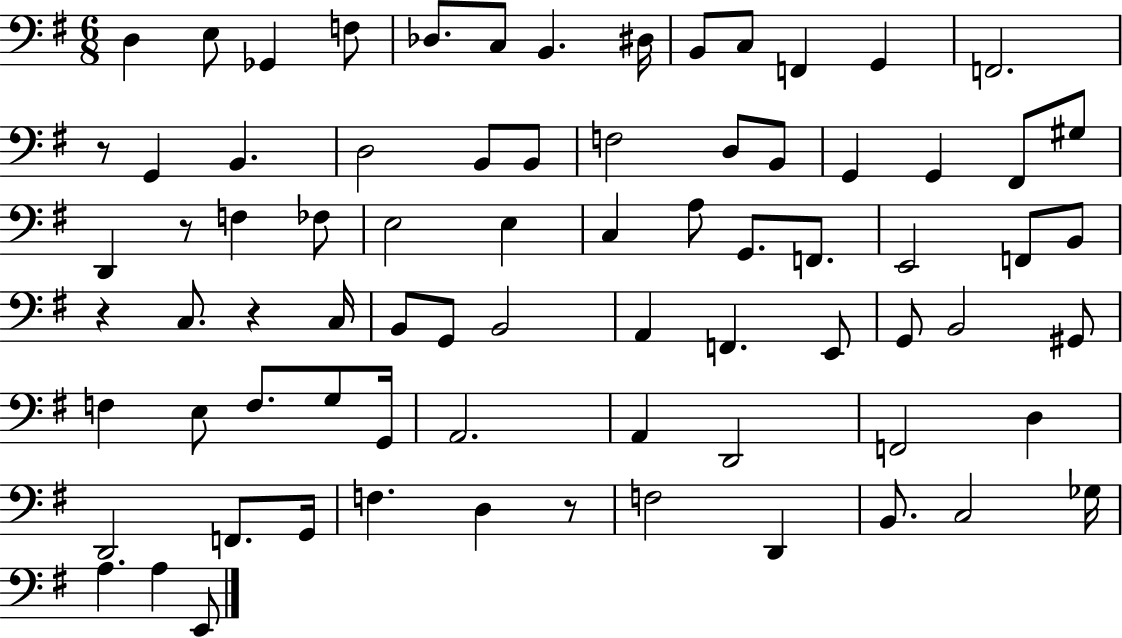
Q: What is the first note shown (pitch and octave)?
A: D3